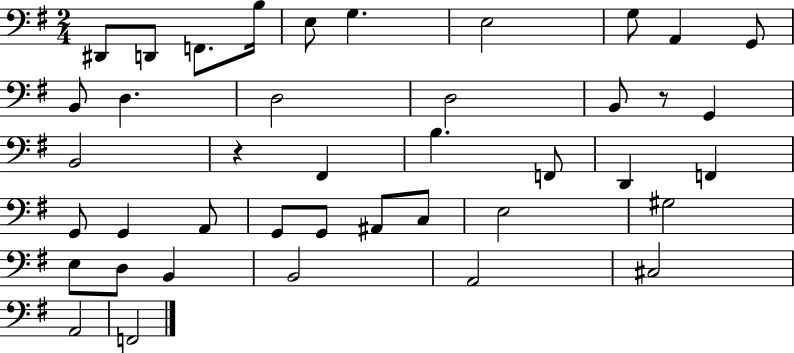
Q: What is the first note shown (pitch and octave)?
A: D#2